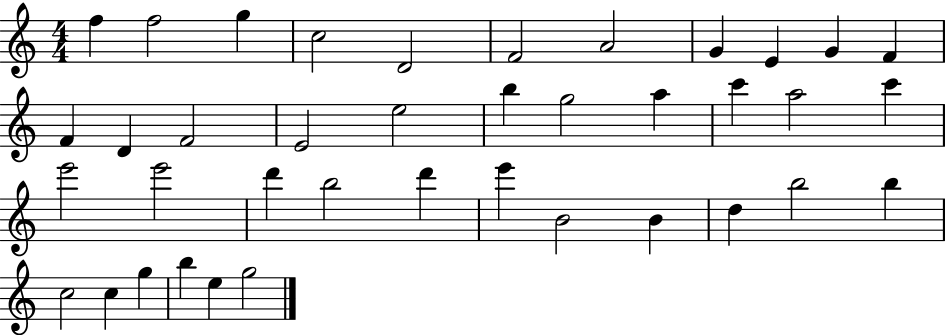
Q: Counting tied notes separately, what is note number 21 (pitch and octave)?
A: A5